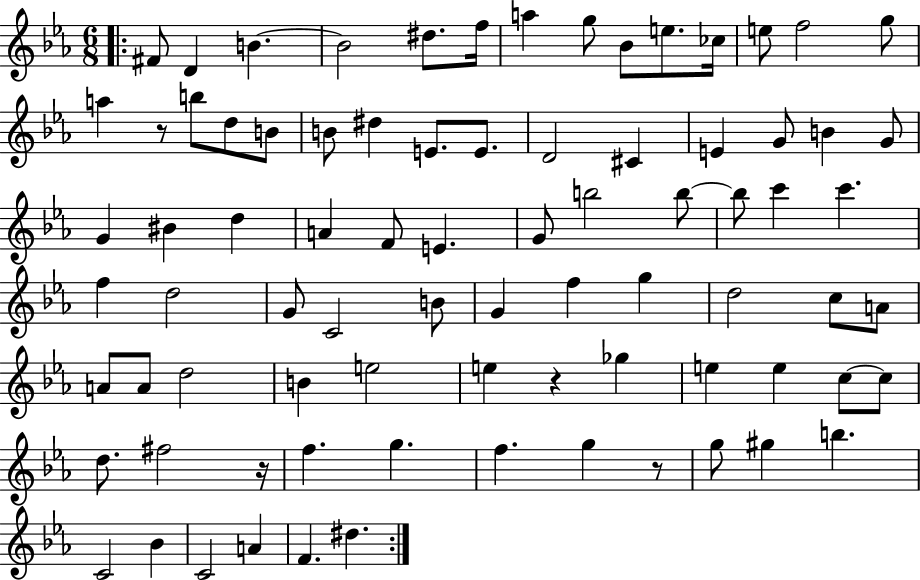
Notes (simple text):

F#4/e D4/q B4/q. B4/h D#5/e. F5/s A5/q G5/e Bb4/e E5/e. Cb5/s E5/e F5/h G5/e A5/q R/e B5/e D5/e B4/e B4/e D#5/q E4/e. E4/e. D4/h C#4/q E4/q G4/e B4/q G4/e G4/q B#4/q D5/q A4/q F4/e E4/q. G4/e B5/h B5/e B5/e C6/q C6/q. F5/q D5/h G4/e C4/h B4/e G4/q F5/q G5/q D5/h C5/e A4/e A4/e A4/e D5/h B4/q E5/h E5/q R/q Gb5/q E5/q E5/q C5/e C5/e D5/e. F#5/h R/s F5/q. G5/q. F5/q. G5/q R/e G5/e G#5/q B5/q. C4/h Bb4/q C4/h A4/q F4/q. D#5/q.